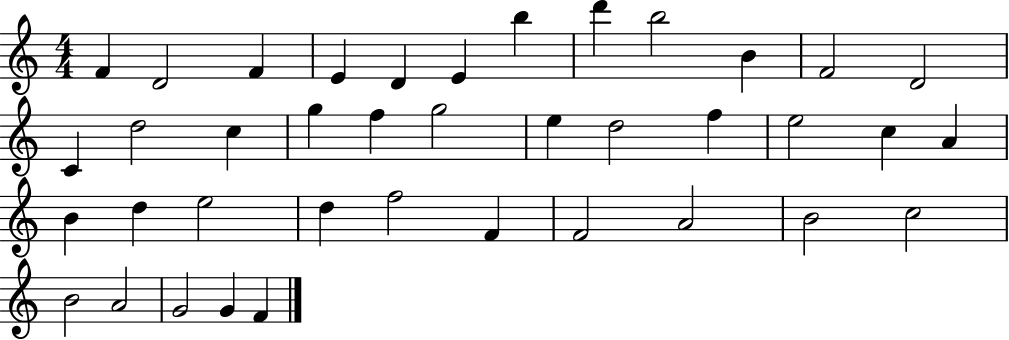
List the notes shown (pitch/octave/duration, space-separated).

F4/q D4/h F4/q E4/q D4/q E4/q B5/q D6/q B5/h B4/q F4/h D4/h C4/q D5/h C5/q G5/q F5/q G5/h E5/q D5/h F5/q E5/h C5/q A4/q B4/q D5/q E5/h D5/q F5/h F4/q F4/h A4/h B4/h C5/h B4/h A4/h G4/h G4/q F4/q